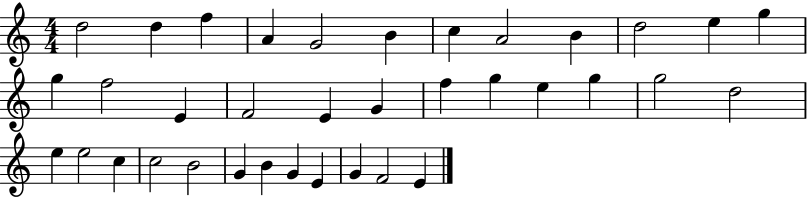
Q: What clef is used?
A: treble